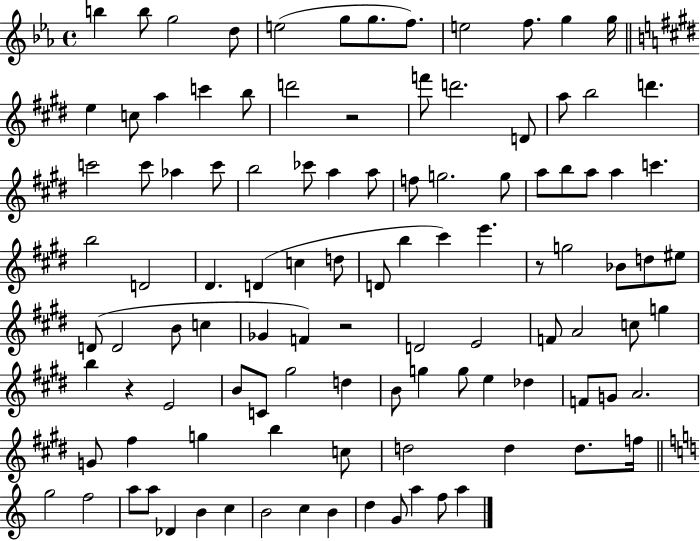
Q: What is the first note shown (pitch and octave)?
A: B5